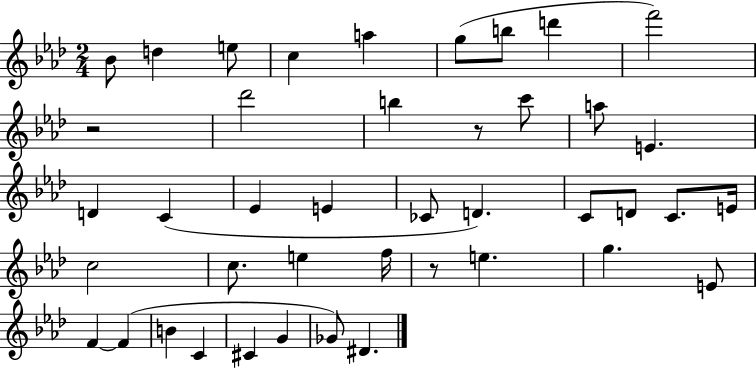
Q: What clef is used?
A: treble